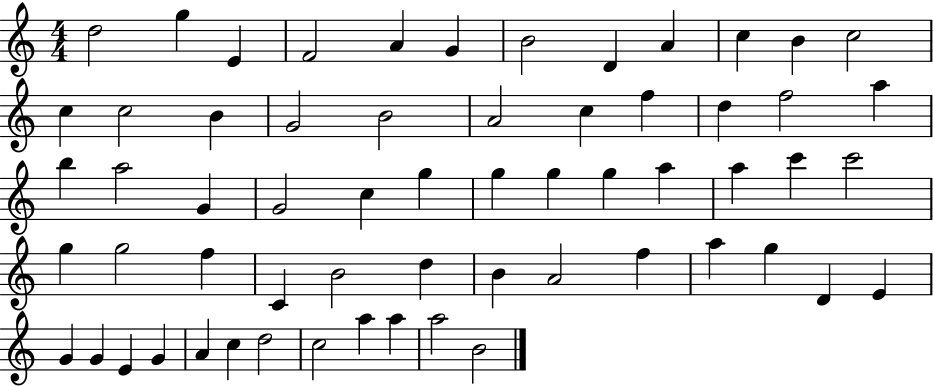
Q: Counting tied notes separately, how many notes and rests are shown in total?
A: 61